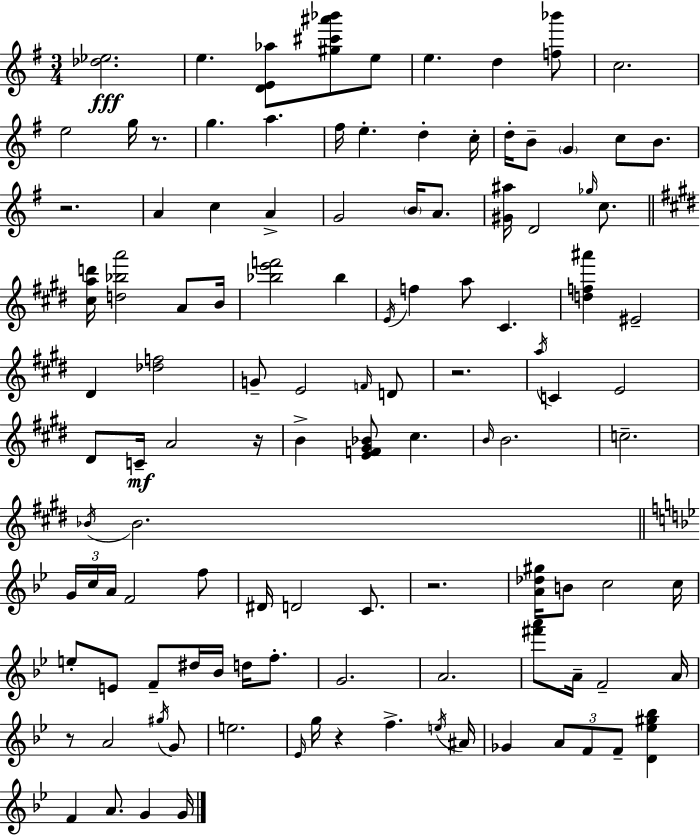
X:1
T:
M:3/4
L:1/8
K:G
!fff![_d_e]6 | e3 [DE_a] [^g^c'^a'_b'] e | e3 d2 [=f_b'] | c6 |
e4 g/2 z3/2 | g3 a3 | f/2 .e3 .d2 .c/2 | .d/2 !tenuto!B G2 c B3/2 |
z6 | A2 c2 !accent!A2 | G4 B/2 A3/2 | [^G^a]/2 D4 {_g/2} c3/2 ||
K:E
[ca=d']/2 [=d_ba']4 A =B/2 | [_be'=f']4 _b2 | {/E/2} =f2 a C3 | [=d=f^a']2 !tenuto!^E4 |
D2 [_d=f]4 | !tenuto!=G E4 {=F/2} =D | z6 | {/a/2} =C2 E4 |
D !mf!!tenuto!=C/2 A4 z/2 | !accent!B2 [E=FG_B] c3 | {B/2} B6 | !tenuto!=c6 |
{/_B/2} _B6 ||
K:Bb
(3G/2 c/2 A/2 F4 f | ^D/2 =D4 C3/2 | z6 | [A_d^g]/2 =B c4 c/2 |
.=e =E !tenuto!F ^d/2 B/2 =d/2 .f3/2 | G6 | A6 | [^f'a'] !tenuto!A/2 !tenuto!=F4 A/2 |
z A4 {/^g/2} =G | =e6 | {E/2} g/2 z2 !accent!f3 {/=e/2} ^A/2 | _G2 (3A F !tenuto!F [De^gb]2 |
F2 A3/2 G2 G/2 |]